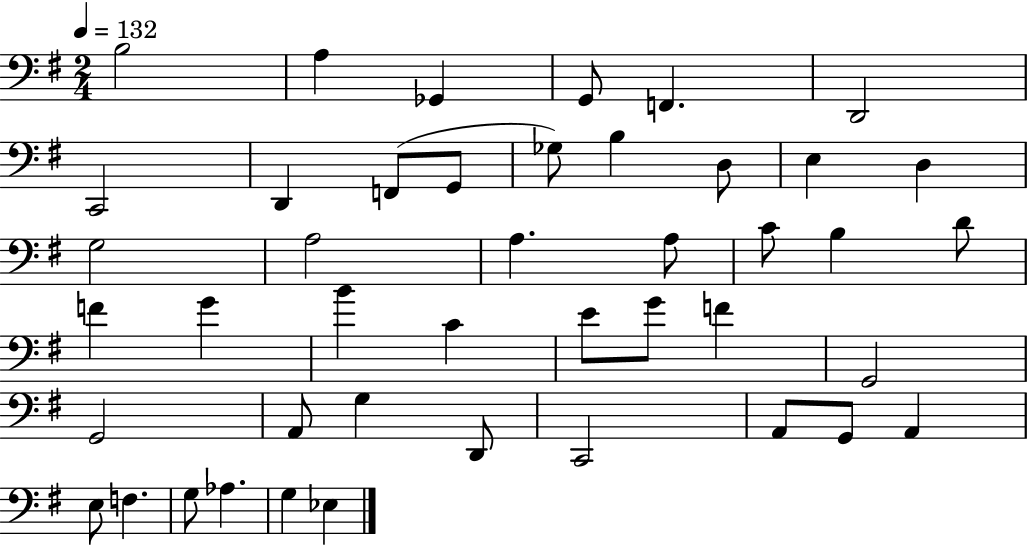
B3/h A3/q Gb2/q G2/e F2/q. D2/h C2/h D2/q F2/e G2/e Gb3/e B3/q D3/e E3/q D3/q G3/h A3/h A3/q. A3/e C4/e B3/q D4/e F4/q G4/q B4/q C4/q E4/e G4/e F4/q G2/h G2/h A2/e G3/q D2/e C2/h A2/e G2/e A2/q E3/e F3/q. G3/e Ab3/q. G3/q Eb3/q